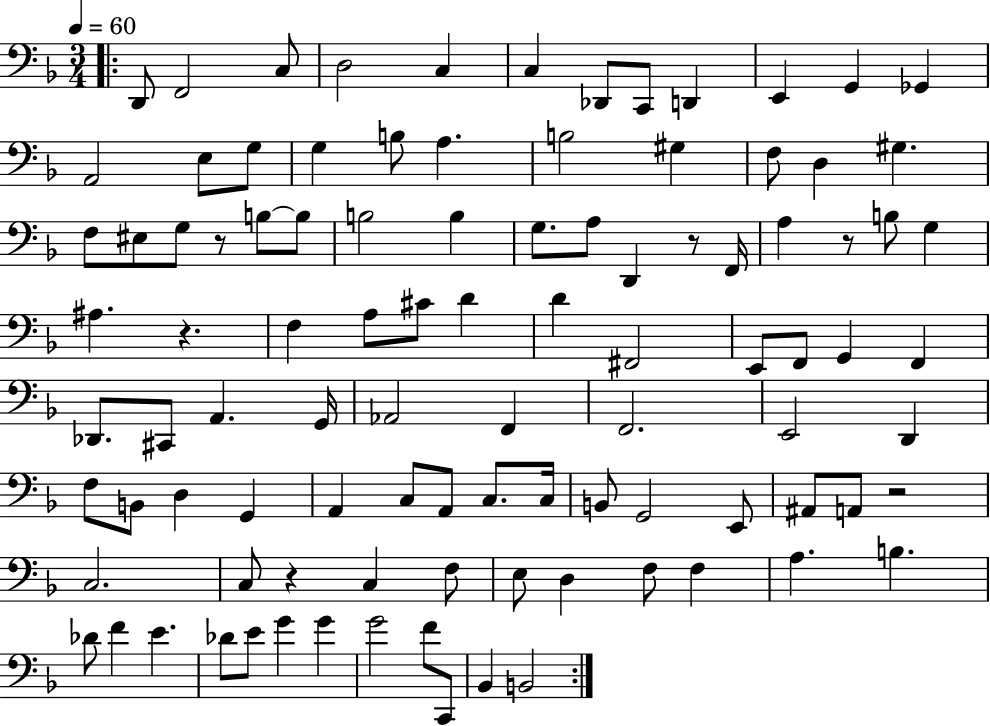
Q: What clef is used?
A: bass